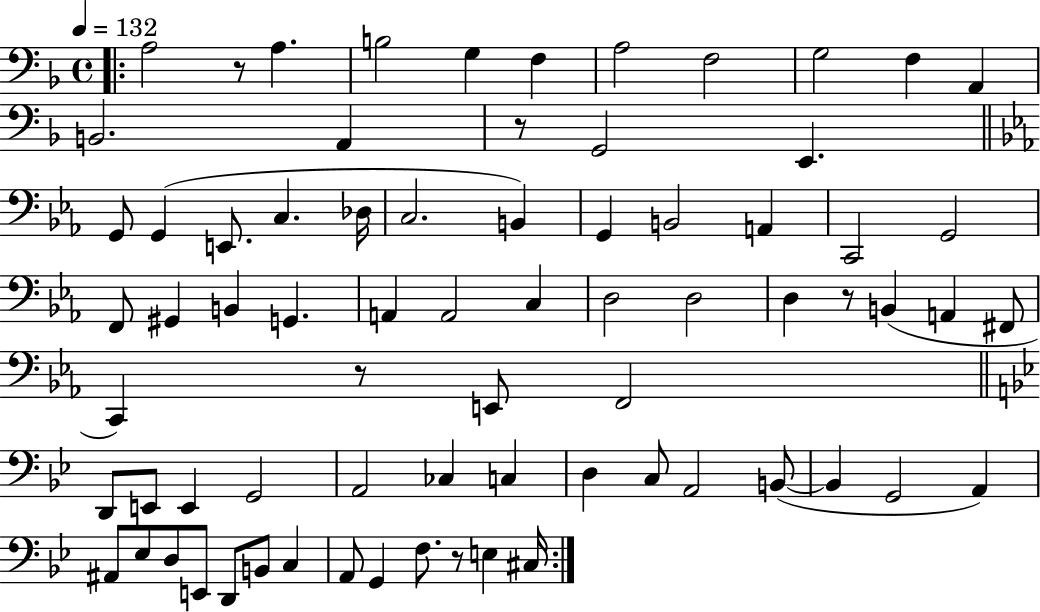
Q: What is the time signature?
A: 4/4